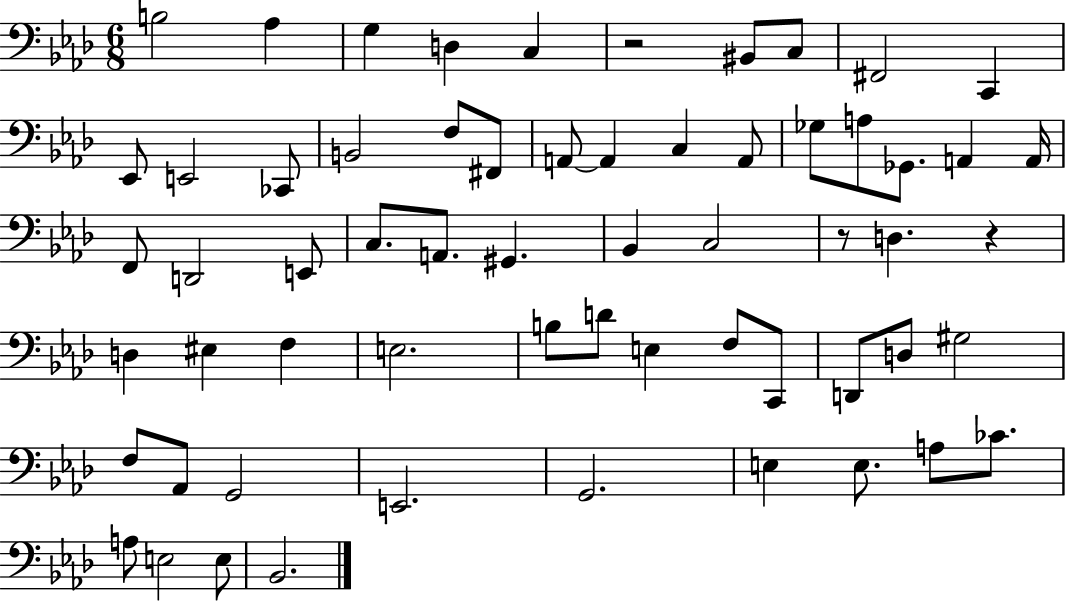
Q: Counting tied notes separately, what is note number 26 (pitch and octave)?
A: D2